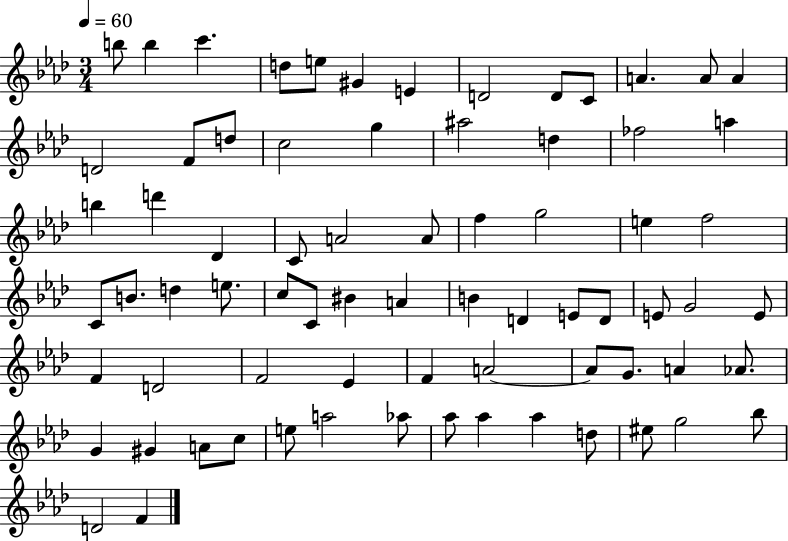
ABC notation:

X:1
T:
M:3/4
L:1/8
Q:1/4=60
K:Ab
=b =b2 c'3 | =d =e ^G2 =E2 | =D4 =D C | =A3 =A =A2 |
=D4 F =d | c4 g2 | ^a4 =d2 | _f4 =a2 |
=b2 =d'2 _D2 | C =A4 =A | f2 g4 | =e2 f4 |
C =B3/2 =d2 =e3/2 | c C ^B2 =A2 | =B2 =D2 =E =D | =E G4 =E |
F2 =D4 | F4 E2 | F2 =A4- | =A G3/2 =A2 _A3/2 |
G2 ^G2 =A c | =e =a4 _a | a a2 a2 =d | ^e g4 b |
=D4 F2 |]